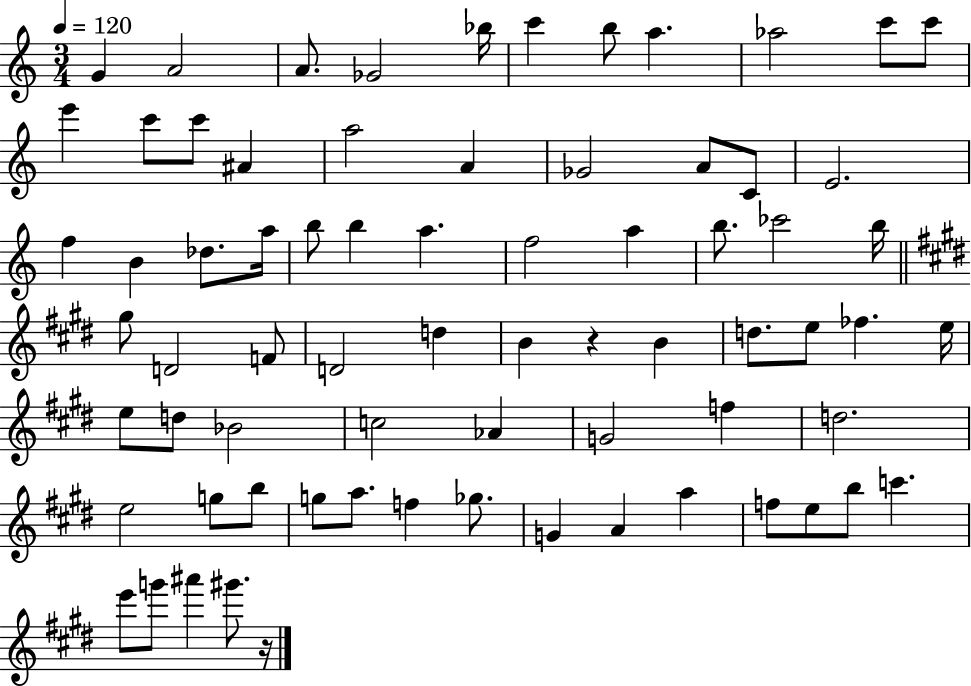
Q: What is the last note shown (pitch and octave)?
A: G#6